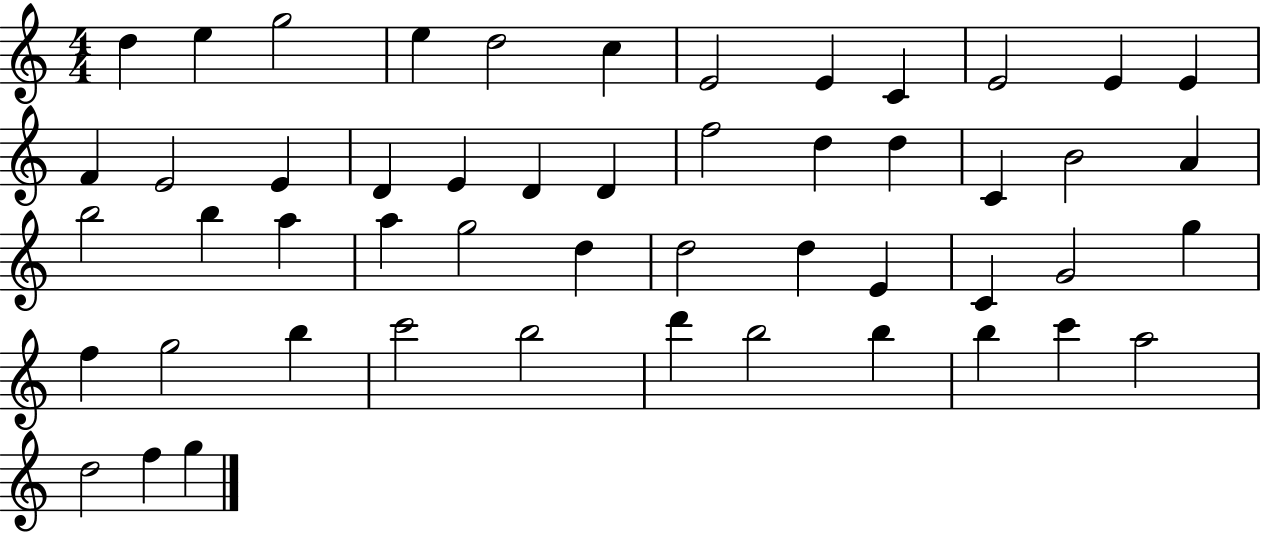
D5/q E5/q G5/h E5/q D5/h C5/q E4/h E4/q C4/q E4/h E4/q E4/q F4/q E4/h E4/q D4/q E4/q D4/q D4/q F5/h D5/q D5/q C4/q B4/h A4/q B5/h B5/q A5/q A5/q G5/h D5/q D5/h D5/q E4/q C4/q G4/h G5/q F5/q G5/h B5/q C6/h B5/h D6/q B5/h B5/q B5/q C6/q A5/h D5/h F5/q G5/q